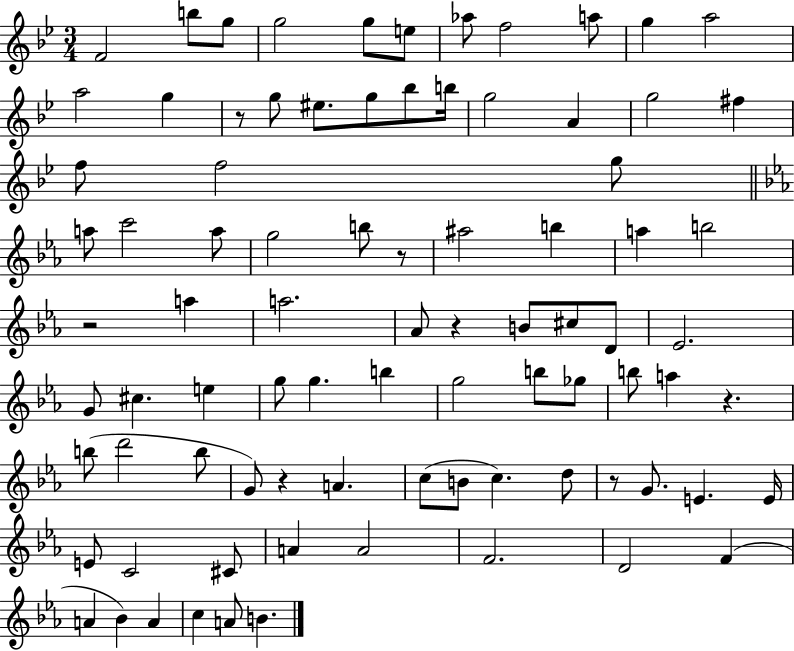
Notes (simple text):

F4/h B5/e G5/e G5/h G5/e E5/e Ab5/e F5/h A5/e G5/q A5/h A5/h G5/q R/e G5/e E#5/e. G5/e Bb5/e B5/s G5/h A4/q G5/h F#5/q F5/e F5/h G5/e A5/e C6/h A5/e G5/h B5/e R/e A#5/h B5/q A5/q B5/h R/h A5/q A5/h. Ab4/e R/q B4/e C#5/e D4/e Eb4/h. G4/e C#5/q. E5/q G5/e G5/q. B5/q G5/h B5/e Gb5/e B5/e A5/q R/q. B5/e D6/h B5/e G4/e R/q A4/q. C5/e B4/e C5/q. D5/e R/e G4/e. E4/q. E4/s E4/e C4/h C#4/e A4/q A4/h F4/h. D4/h F4/q A4/q Bb4/q A4/q C5/q A4/e B4/q.